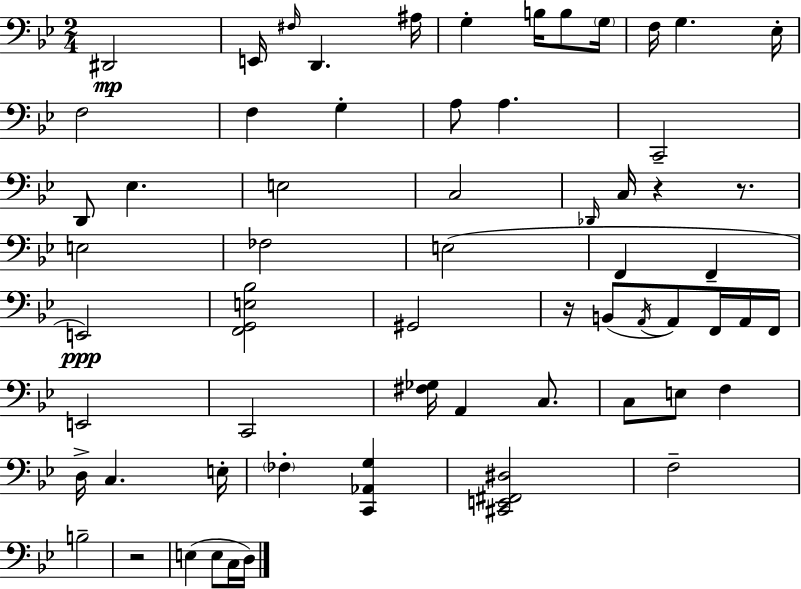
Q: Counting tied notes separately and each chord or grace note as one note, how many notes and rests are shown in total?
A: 62